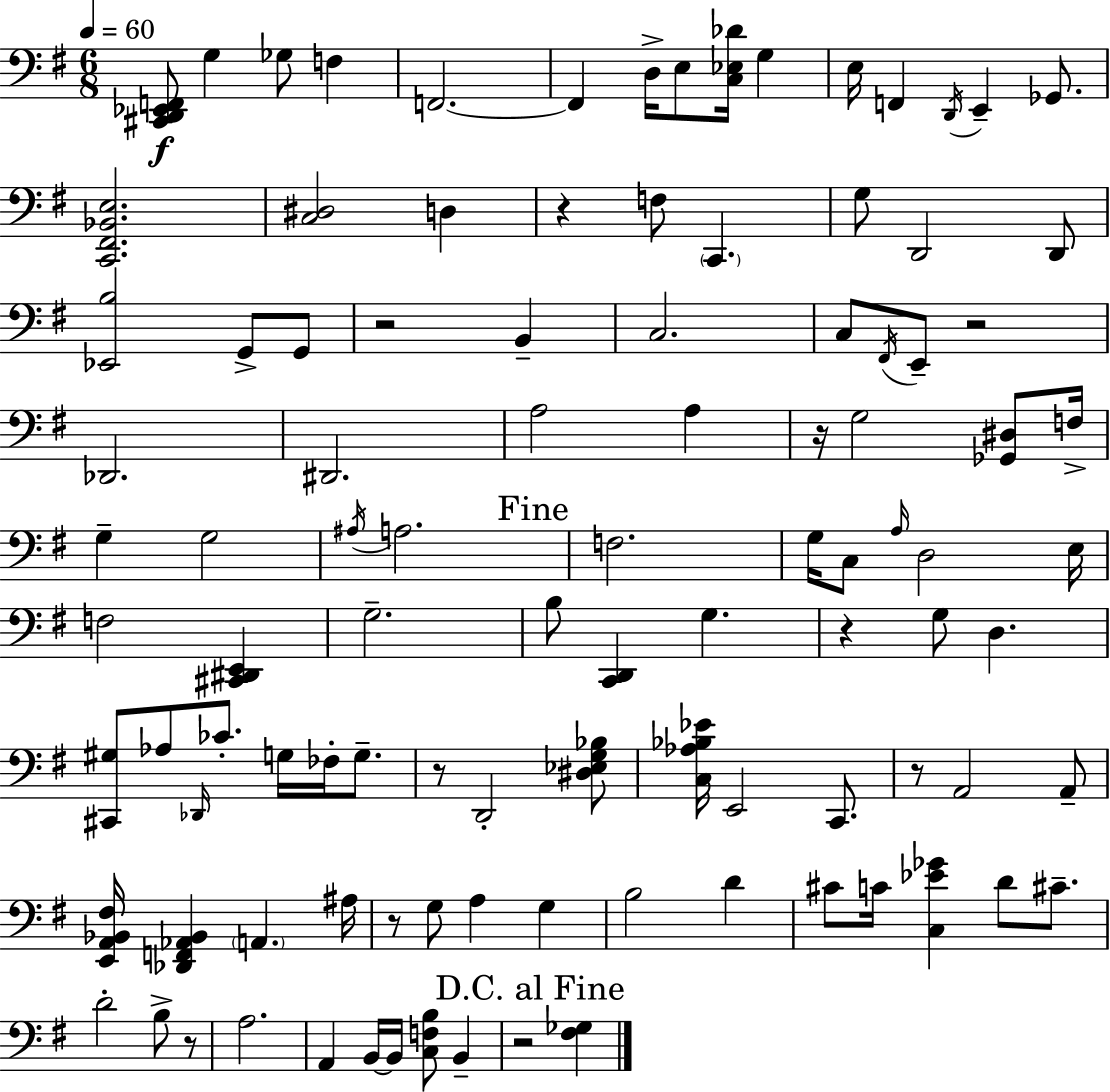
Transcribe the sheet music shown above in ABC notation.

X:1
T:
M:6/8
L:1/8
Q:1/4=60
K:G clef=bass
!f![^C,,D,,_E,,=F,,] G,2 _G, =F,2 | =F,,6- | =F,,2 !accent!D,/2 E, [C,_E,_D]/2 G,2 | E,/2 =F,,2 {/D,,/2} !tenuto!E,,2 _G,,3/2 |
[C,,F,,_B,,E,]6 | [C,^D,]4 =D,2 | z2 =F, C,,3 | G, D,,4 D,, |
[_E,,B,]4 !accent!G,, G,, | z4 !tenuto!B,,2 | C,6 | C, {/F,,/2} !tenuto!E,, z4 |
_D,,6 | ^D,,6 | A,4 A,2 | z/2 G,4 [_G,,^D,] !accent!=F,/2 |
!tenuto!G,2 G,4 | {/^A,/2} =A,6 "^Fine"| =F,6 | G,/2 C, {A,/2} D,4 E,/2 |
=F,4 [^C,,^D,,E,,]2 | !tenuto!G,6 | B, [C,,D,,]2 G,3 | z2 G, D,3 |
[^C,,^G,] _A, {_D,,/2} ._C3/2 =G,/2 ._F,/2 !tenuto!=G,3/2 | z .D,,4 [^D,_E,G,_B,] | [C,_A,_B,_E]/2 =E,,4 C,,3/2 | z A,,4 !tenuto!A,, |
[E,,A,,_B,,F,]/2 [_D,,=F,,_A,,_B,,]2 =A,,3 ^A,/2 | z G, A,2 G,2 | B,4 D2 | ^C =C/2 [=C,_E_G]2 D !tenuto!^C3/2 |
.D4 !accent!B, z | A,6 | A,,2 B,,/2- B,,/2 [C,=F,B,] !tenuto!B,,2 | z4 [F,_G,]2 "^D.C. al Fine"|]